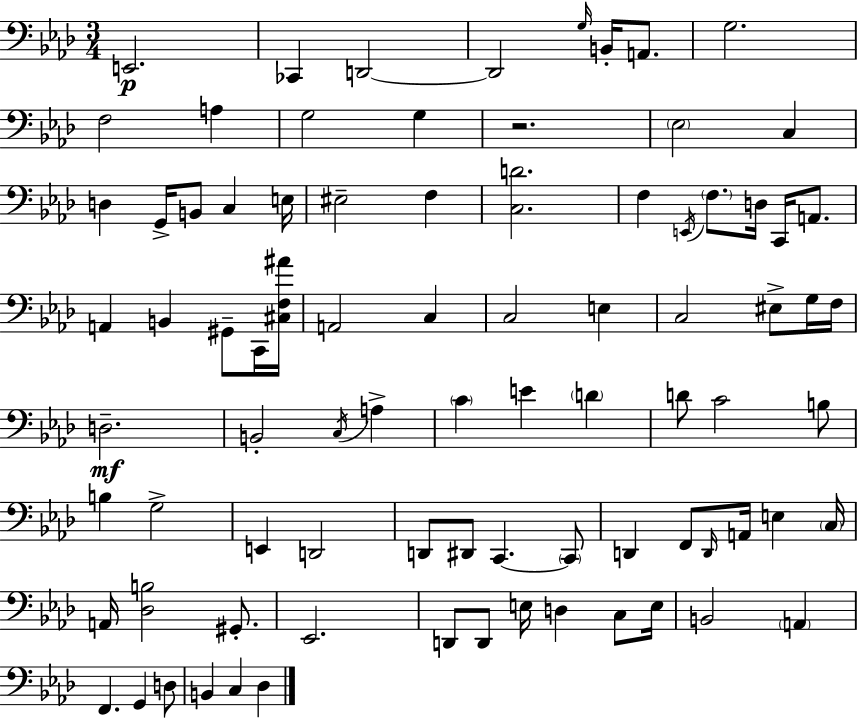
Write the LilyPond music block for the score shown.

{
  \clef bass
  \numericTimeSignature
  \time 3/4
  \key aes \major
  e,2.\p | ces,4 d,2~ | d,2 \grace { g16 } b,16-. a,8. | g2. | \break f2 a4 | g2 g4 | r2. | \parenthesize ees2 c4 | \break d4 g,16-> b,8 c4 e16 | eis2-- f4 | <c d'>2. | f4 \acciaccatura { e,16 } \parenthesize f8. d16 c,16 a,8. | \break a,4 b,4 gis,8-- c,16 <cis f ais'>16 | a,2 c4 | c2 e4 | c2 eis8-> g16 f16 | \break d2.--\mf | b,2-. \acciaccatura { c16 } a4-> | \parenthesize c'4 e'4 \parenthesize d'4 | d'8 c'2 b8 | \break b4 g2-> | e,4 d,2 | d,8 dis,8 c,4.~ \parenthesize c,8 | d,4 f,8 \grace { d,16 } a,16 e4 \parenthesize c16 | \break a,16 <des b>2 gis,8.-. | ees,2. | d,8 d,8 e16 d4 c8 e16 | b,2 \parenthesize a,4 | \break f,4. g,4 d8 | b,4 c4 des4 | \bar "|."
}